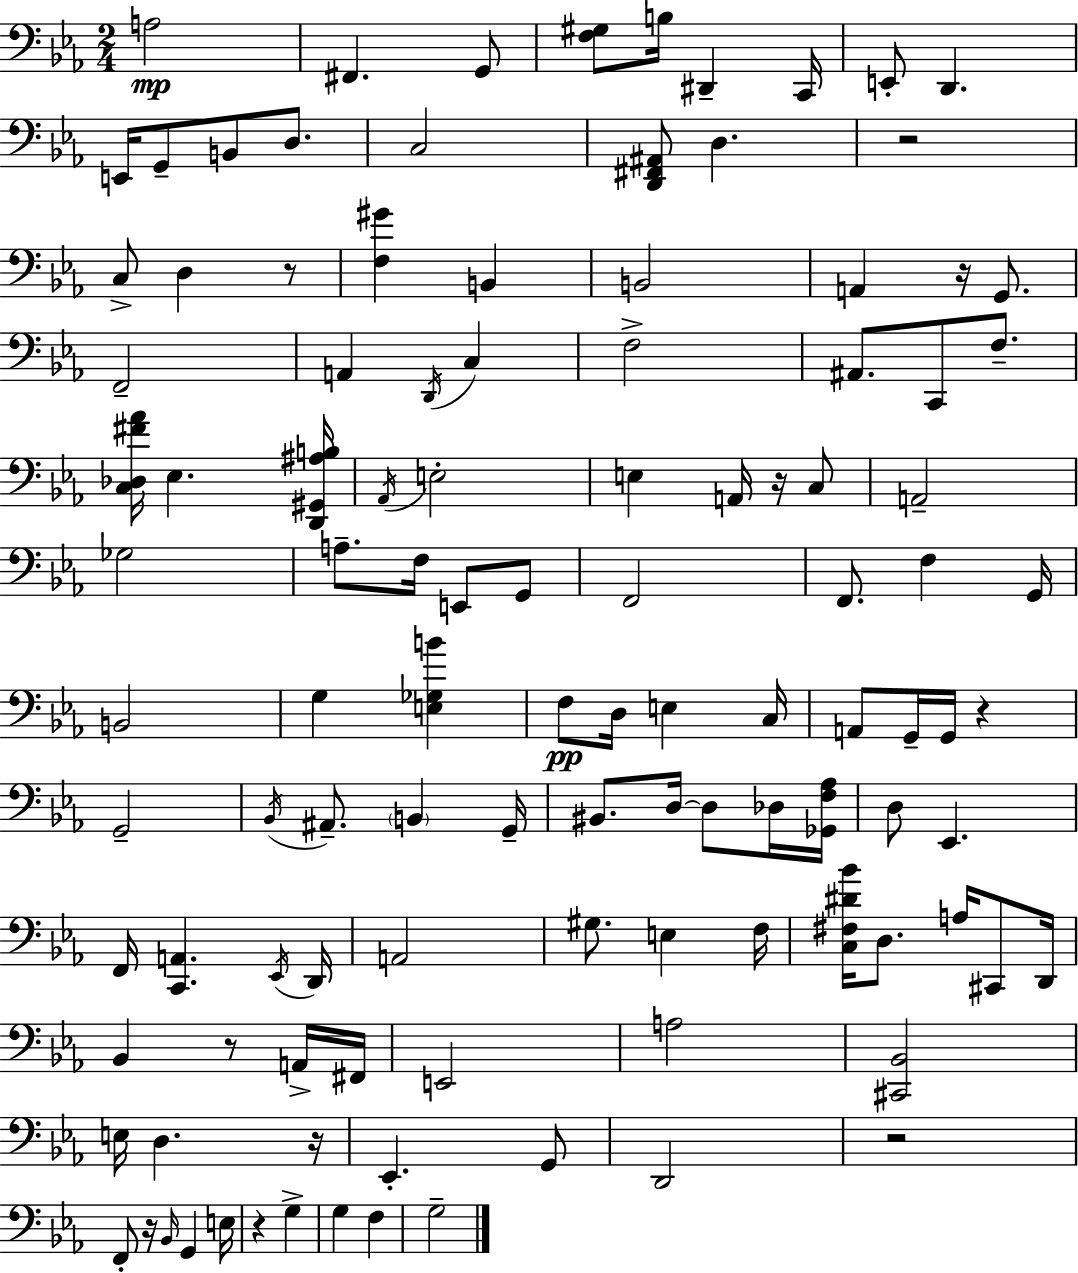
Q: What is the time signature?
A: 2/4